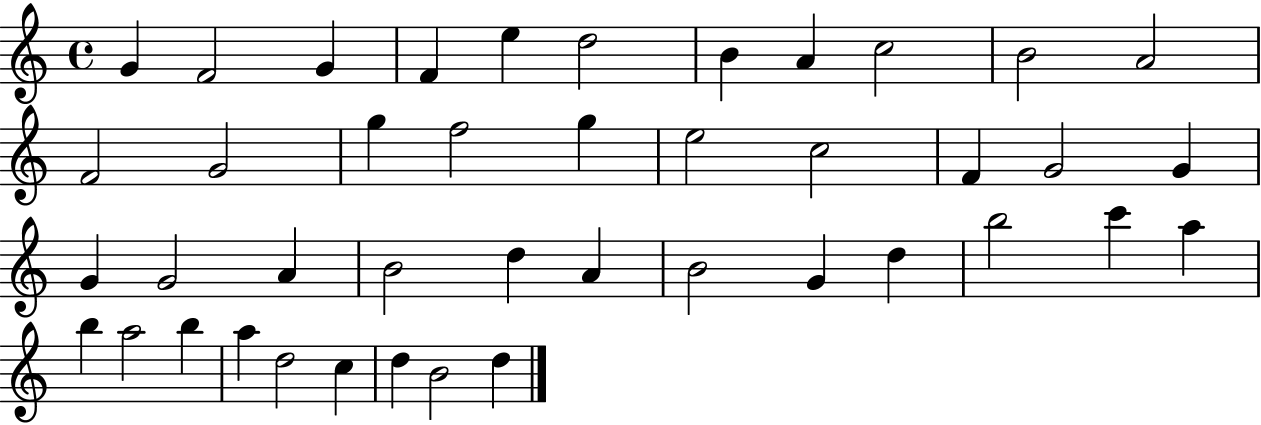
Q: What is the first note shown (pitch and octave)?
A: G4